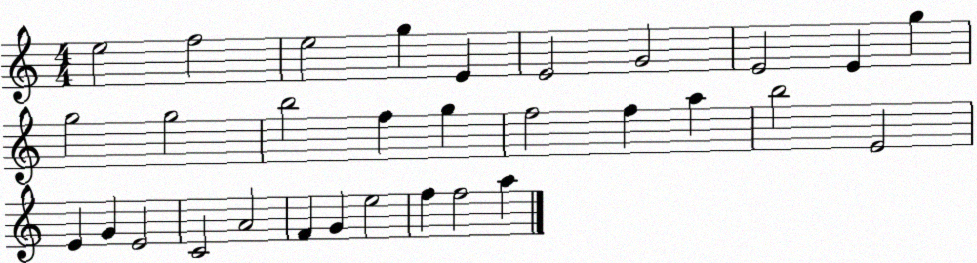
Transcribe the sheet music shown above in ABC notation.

X:1
T:
M:4/4
L:1/8
K:C
e4 f4 | e4 g2 E2 | E4 G4 | E4 E2 g2 |
g4 g4 | b4 f2 g2 | f4 f2 a2 | b4 E4 |
E2 G2 E4 | C4 A4 | F2 G2 e4 | f2 f4 a2 |]